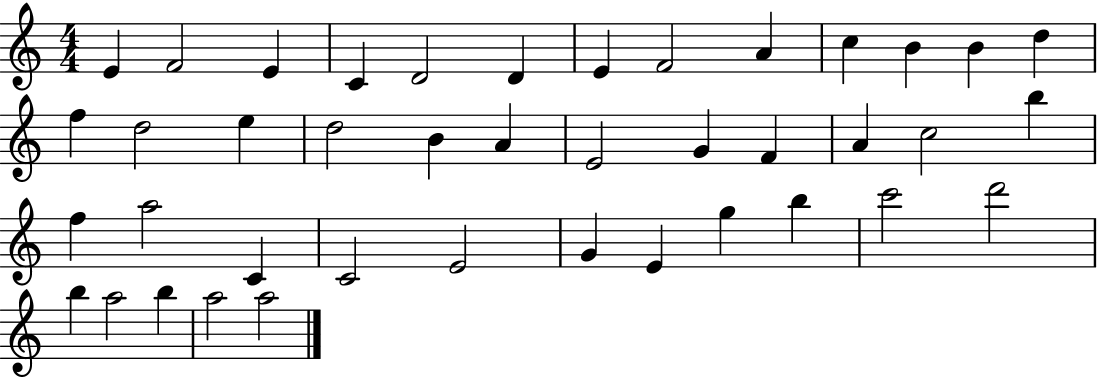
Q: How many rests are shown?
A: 0